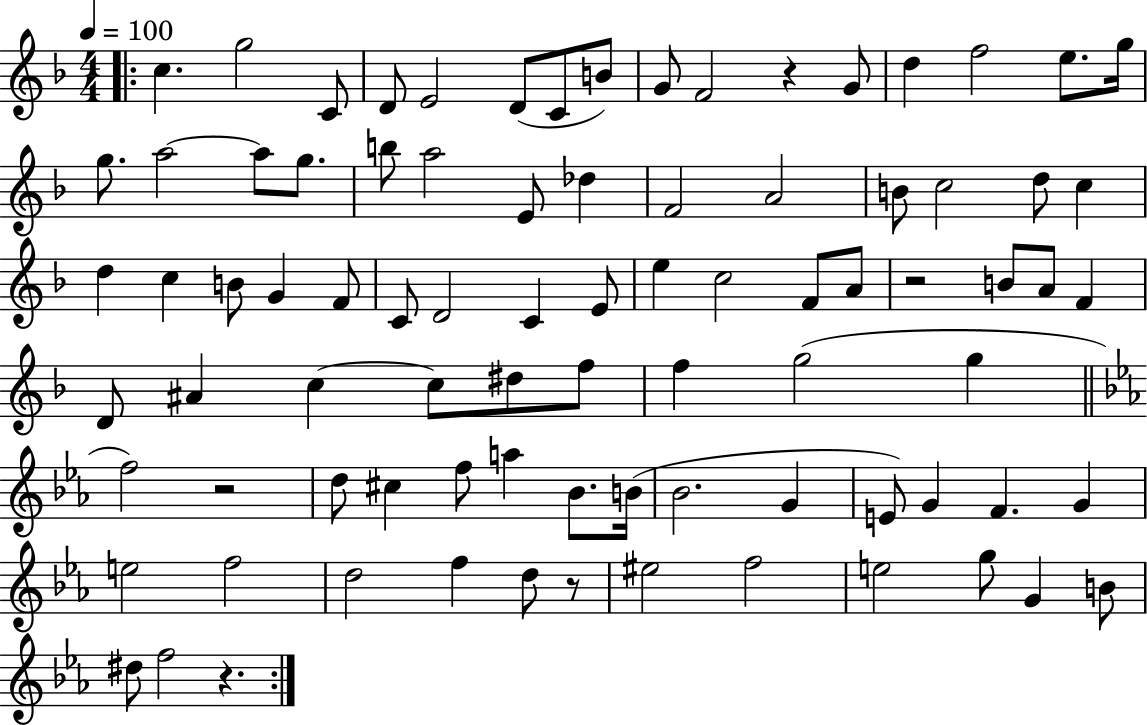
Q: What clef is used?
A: treble